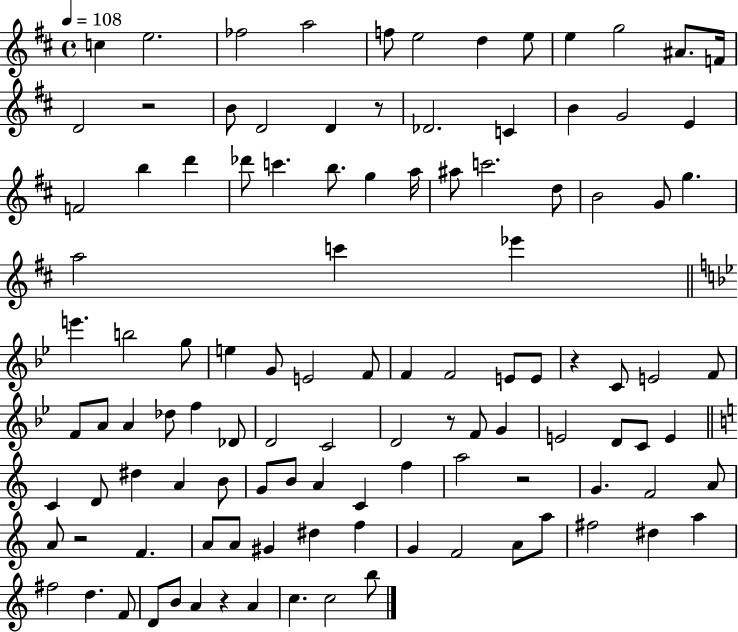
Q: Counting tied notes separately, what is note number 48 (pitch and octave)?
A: E4